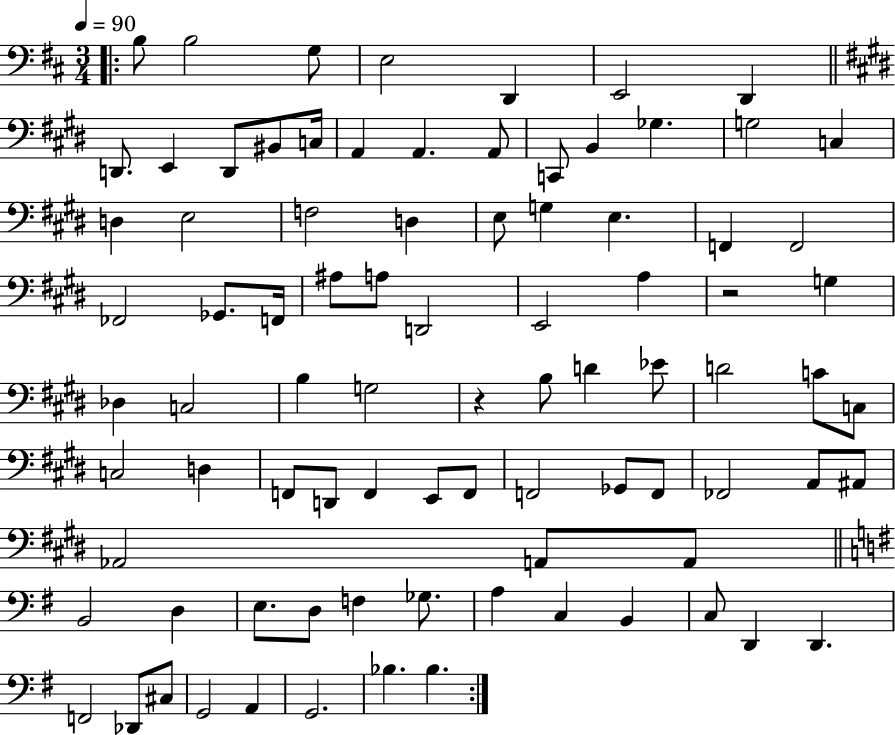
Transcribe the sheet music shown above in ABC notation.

X:1
T:
M:3/4
L:1/8
Q:1/4=90
K:D clef=bass
|: B, B,4 G, | E,4 D,,2 | E,,4 D,,2 ||
K:E clef=bass
=D,,3/2 E,,2 =D,, ^B,, =C,/2 | A,,2 A,,3 A,, | =C,, B,,2 _G,3 | =G,4 =C,2 |
=D,2 E,4 | =F,4 =D,2 | E, =G,2 E,3 | =F,,2 =F,,4 |
_F,,4 _G,,3/2 =F,,/2 | ^A, =A, =D,,4 | E,,4 A,2 | z4 =G,2 |
_D,2 =C,4 | B,2 =G,4 | z2 B, =D2 _E | =D4 =C =C, |
=C,4 =D,2 | =F,, =D,, =F,,2 E,, =F,, | =F,,4 _G,, =F,, | _F,,4 A,, ^A,, |
_A,,4 =A,, =A,, ||
K:G clef=bass
B,,4 D,2 | E,3/2 D, =F,2 _G,3/2 | A,2 C,2 B,,2 | C, D,,2 D,,3 |
=F,,4 _D,, ^C, | G,,4 A,,2 | G,,6 | _B,3 _B,3 :|